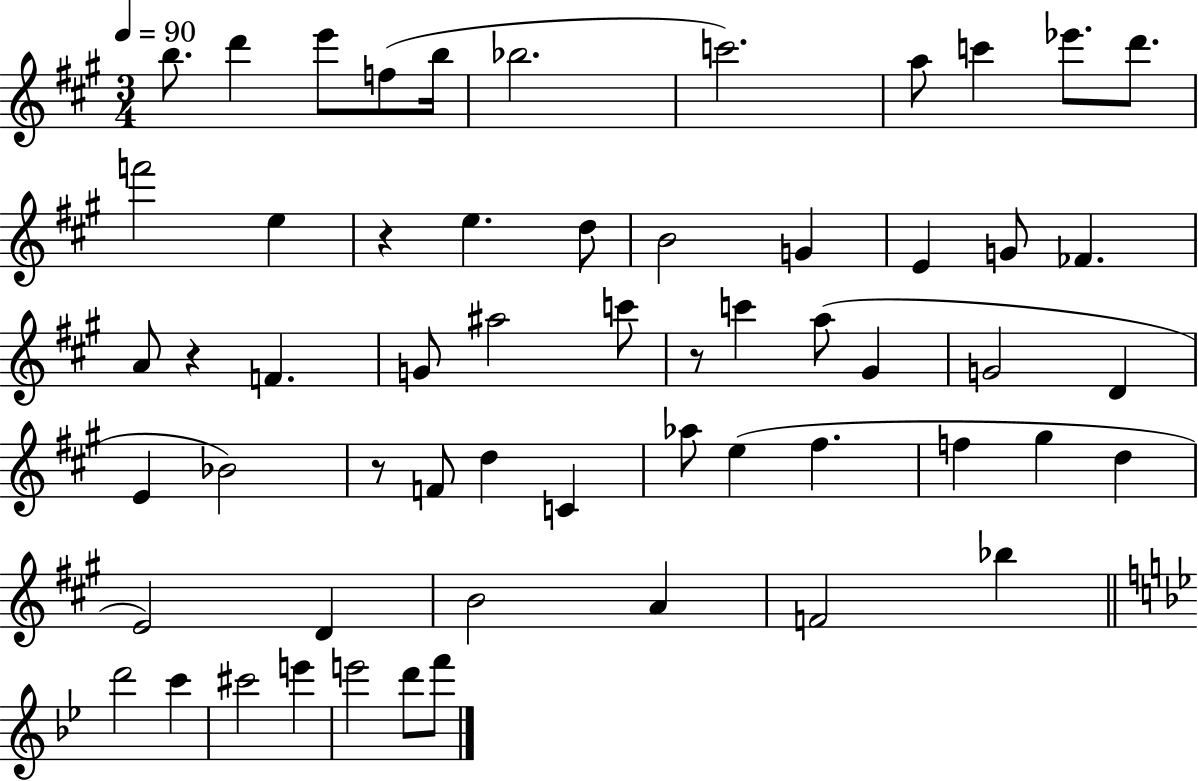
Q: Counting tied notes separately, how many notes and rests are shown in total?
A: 58